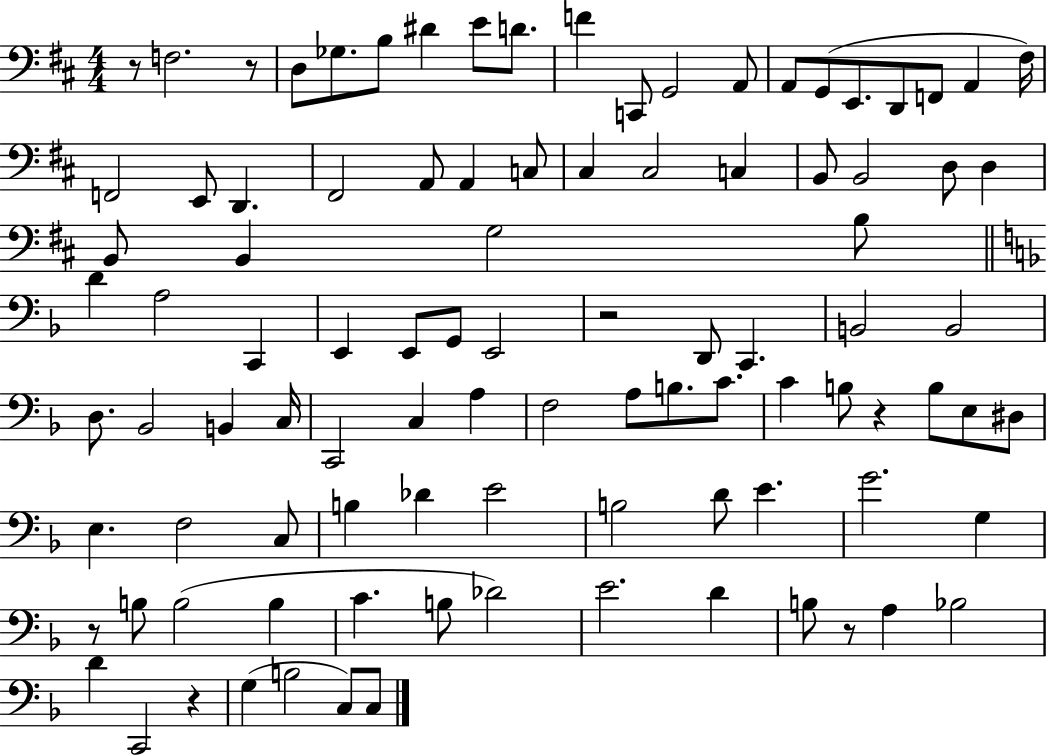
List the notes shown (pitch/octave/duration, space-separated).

R/e F3/h. R/e D3/e Gb3/e. B3/e D#4/q E4/e D4/e. F4/q C2/e G2/h A2/e A2/e G2/e E2/e. D2/e F2/e A2/q F#3/s F2/h E2/e D2/q. F#2/h A2/e A2/q C3/e C#3/q C#3/h C3/q B2/e B2/h D3/e D3/q B2/e B2/q G3/h B3/e D4/q A3/h C2/q E2/q E2/e G2/e E2/h R/h D2/e C2/q. B2/h B2/h D3/e. Bb2/h B2/q C3/s C2/h C3/q A3/q F3/h A3/e B3/e. C4/e. C4/q B3/e R/q B3/e E3/e D#3/e E3/q. F3/h C3/e B3/q Db4/q E4/h B3/h D4/e E4/q. G4/h. G3/q R/e B3/e B3/h B3/q C4/q. B3/e Db4/h E4/h. D4/q B3/e R/e A3/q Bb3/h D4/q C2/h R/q G3/q B3/h C3/e C3/e